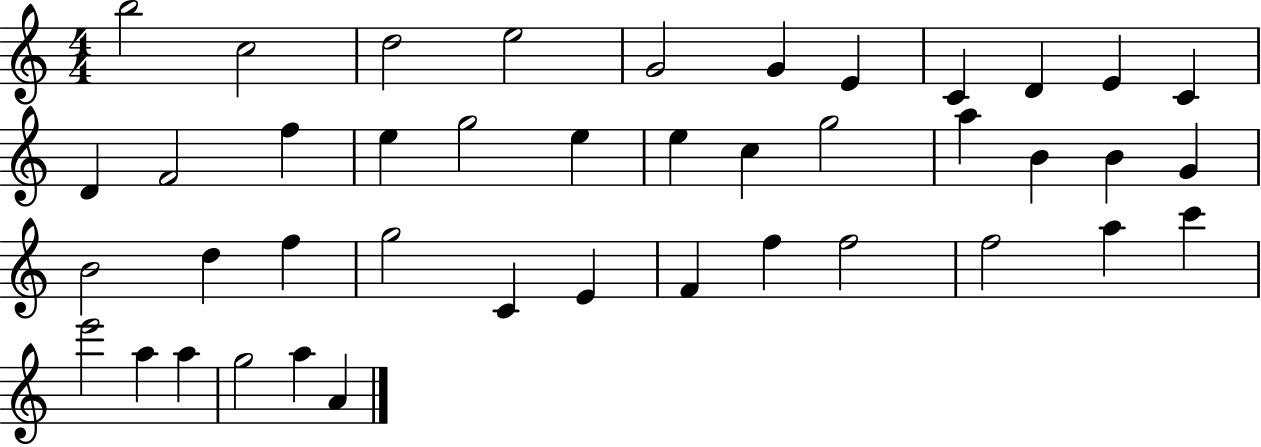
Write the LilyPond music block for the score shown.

{
  \clef treble
  \numericTimeSignature
  \time 4/4
  \key c \major
  b''2 c''2 | d''2 e''2 | g'2 g'4 e'4 | c'4 d'4 e'4 c'4 | \break d'4 f'2 f''4 | e''4 g''2 e''4 | e''4 c''4 g''2 | a''4 b'4 b'4 g'4 | \break b'2 d''4 f''4 | g''2 c'4 e'4 | f'4 f''4 f''2 | f''2 a''4 c'''4 | \break e'''2 a''4 a''4 | g''2 a''4 a'4 | \bar "|."
}